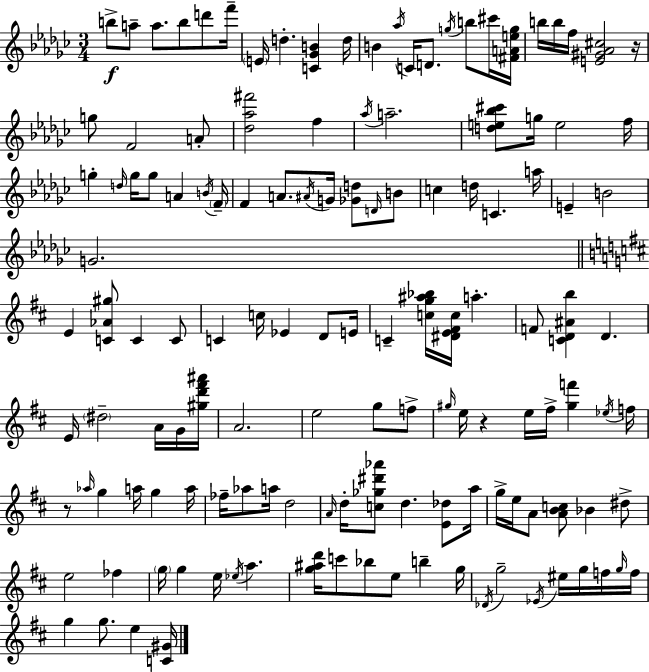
B5/e A5/e A5/e. B5/e D6/e F6/s E4/s D5/q. [C4,Gb4,B4]/q D5/s B4/q {Ab5/s} C4/s D4/e. {G5/s} B5/e C#6/s [F#4,A4,E5,G5]/s B5/s B5/s F5/s [E4,G#4,Ab4,C#5]/h R/s G5/e F4/h A4/e [Db5,Ab5,F#6]/h F5/q {Ab5/s} A5/h. [D5,E5,Bb5,C#6]/e G5/s E5/h F5/s G5/q {D5/s} G5/s G5/e A4/q {B4/s} F4/s F4/q A4/e. {A#4/s} G4/s [Gb4,D5]/e {D4/s} B4/e C5/q D5/s C4/q. A5/s E4/q B4/h G4/h. E4/q [C4,Ab4,G#5]/e C4/q C4/e C4/q C5/s Eb4/q D4/e E4/s C4/q [C5,G5,A#5,Bb5]/s [D#4,E4,F#4,C5]/s A5/q. F4/e [C4,D4,A#4,B5]/q D4/q. E4/s D#5/h A4/s G4/s [G#5,D6,F#6,A#6]/s A4/h. E5/h G5/e F5/e {G#5/s} E5/s R/q E5/s F#5/s [G#5,F6]/q {Eb5/s} F5/s R/e {Ab5/s} G5/q A5/s G5/q A5/s Fb5/s Ab5/e A5/s D5/h {A4/s} D5/s [C5,Gb5,D#6,Ab6]/e D5/q. [E4,Db5]/e A5/s G5/s E5/s A4/e [A4,B4,C5]/e Bb4/q D#5/e E5/h Fb5/q G5/s G5/q E5/s {Eb5/s} A5/q. [G5,A#5,D6]/s C6/e Bb5/e E5/e B5/q G5/s {Db4/s} G5/h {Eb4/s} E#5/s G5/s F5/s {G5/s} F5/s G5/q G5/e. E5/q [C4,G#4]/s